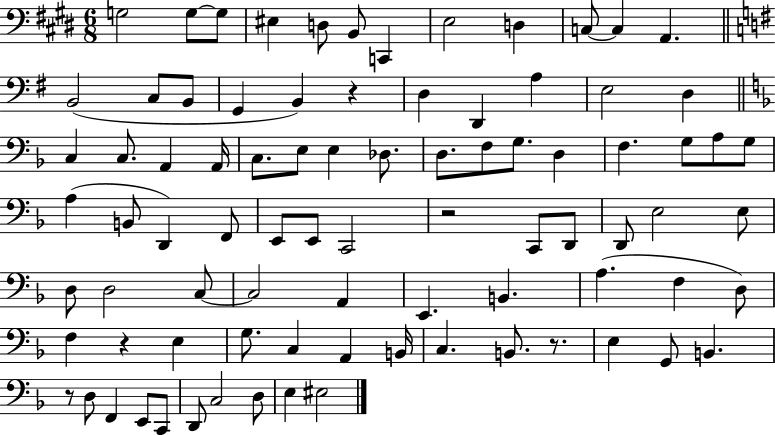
X:1
T:
M:6/8
L:1/8
K:E clef=bass
=G,4 =G,- =G, | ^E,2 =D, B,, =C,,2 | E,4 =D,2 | =C,- =C,2 A,,3 ||
K:Em clef=bass
(B,,4 C, B,, | G,,2 B,,2) z2 | D,2 D,,2 A,2 | E,4 D,2 ||
K:F clef=bass
C,2 C,3/2 A,,2 A,,/2 | C,3/2 E, E,2 _D,3/2 | D,3/2 F, G,3/2 D,2 | F,3 G, A, G, |
(A,2 =B,, D,,2) F,, | E,, E,, C,,4 | z4 C,, D,, | D,, E,4 E, |
D, D,4 C,- | C,4 A,,2 | E,,3 =B,,3 | (A,3 F,2 D,) |
F,2 z2 E,2 | G,3/2 C,2 A,,2 =B,,/2 | C,3 =B,,3/2 z3/2 | E,2 G,, =B,,3 |
z D, F,,2 E,, C,, | D,, C,4 D, | E,2 ^E,4 |]